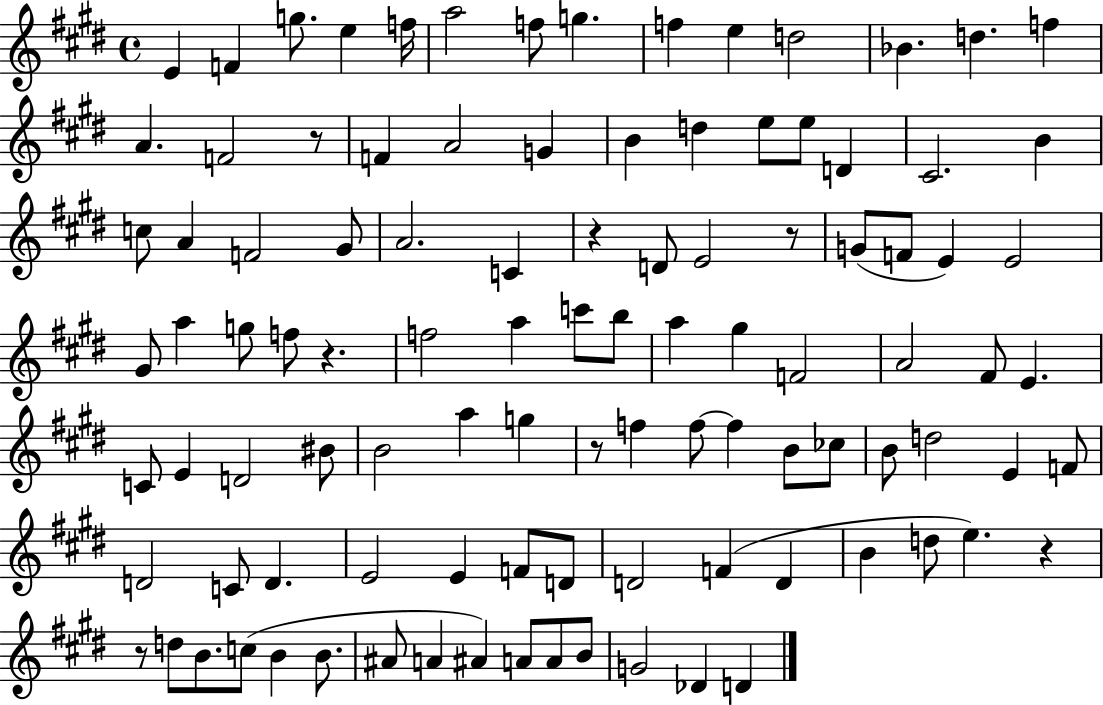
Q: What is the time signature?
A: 4/4